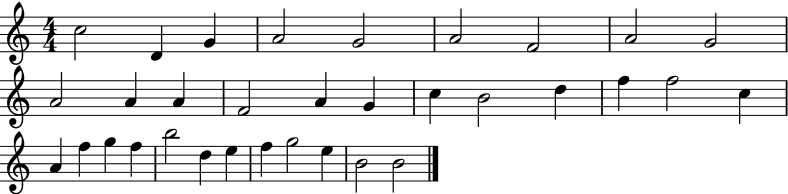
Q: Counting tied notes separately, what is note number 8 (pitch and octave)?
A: A4